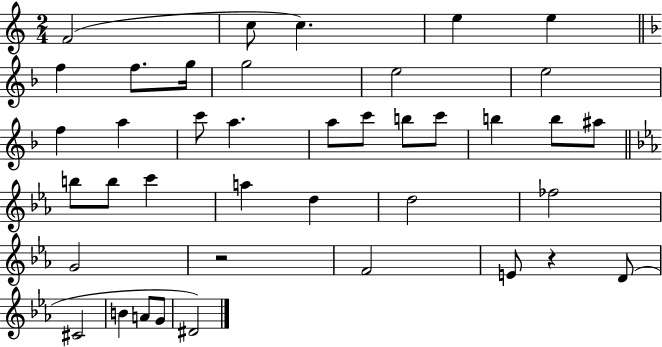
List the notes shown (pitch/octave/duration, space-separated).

F4/h C5/e C5/q. E5/q E5/q F5/q F5/e. G5/s G5/h E5/h E5/h F5/q A5/q C6/e A5/q. A5/e C6/e B5/e C6/e B5/q B5/e A#5/e B5/e B5/e C6/q A5/q D5/q D5/h Fb5/h G4/h R/h F4/h E4/e R/q D4/e C#4/h B4/q A4/e G4/e D#4/h